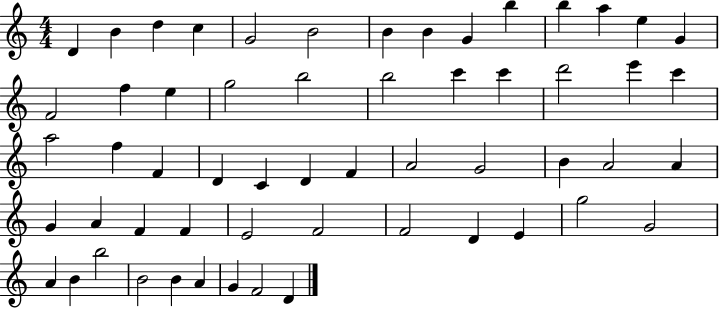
X:1
T:
M:4/4
L:1/8
K:C
D2 B2 d2 c2 | G4 B4 | B2 B2 G2 b2 | b2 a2 e2 G2 |
F4 f2 e2 | g4 b4 | b4 c'2 c'2 | d'4 e'2 c'2 |
a4 f2 F2 | D2 C2 D2 F2 | A4 G4 | B2 A4 A2 |
G2 A2 F2 F2 | E4 F4 | F4 D2 E2 | g4 G4 |
A2 B2 b4 | B4 B2 A2 | G2 F4 D2 |]